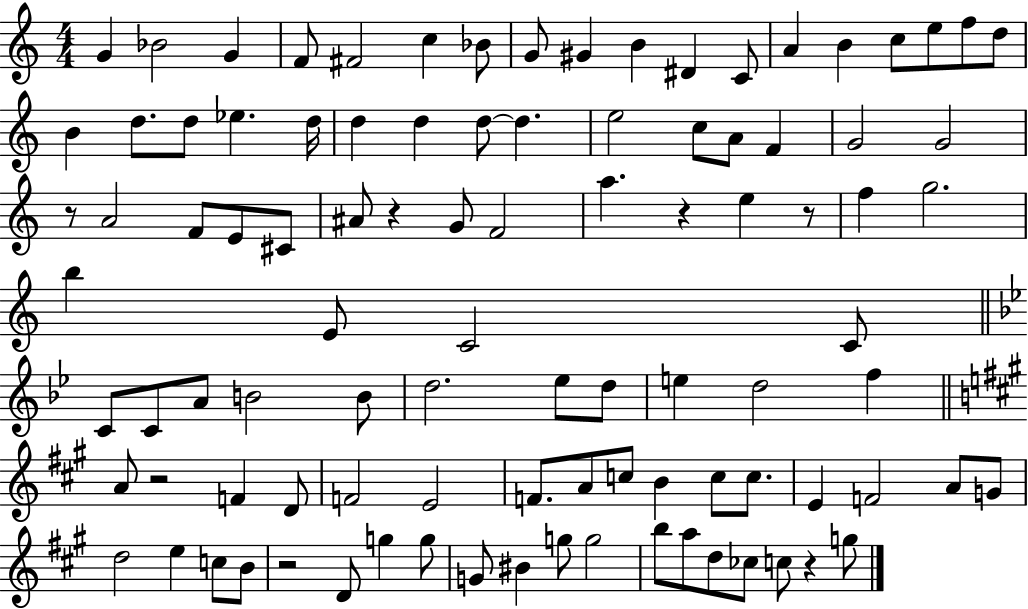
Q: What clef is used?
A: treble